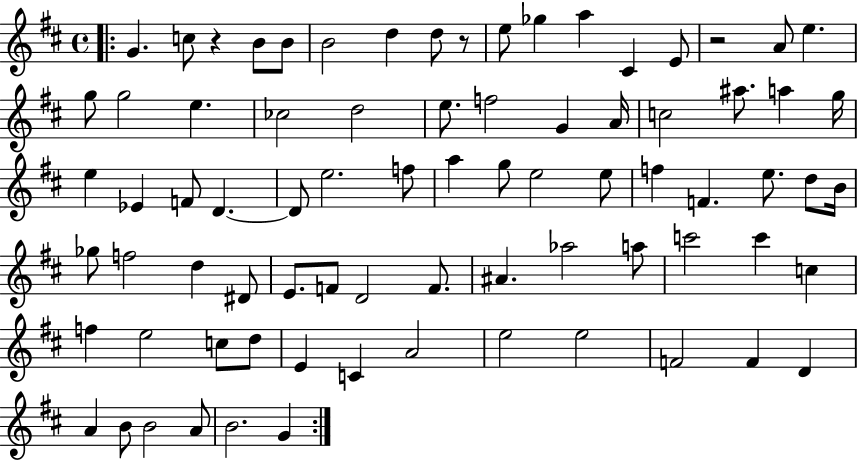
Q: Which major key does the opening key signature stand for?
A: D major